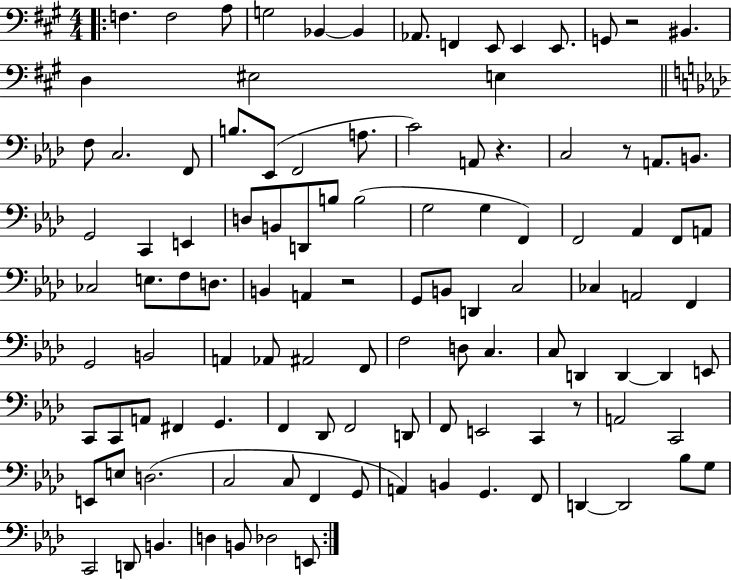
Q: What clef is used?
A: bass